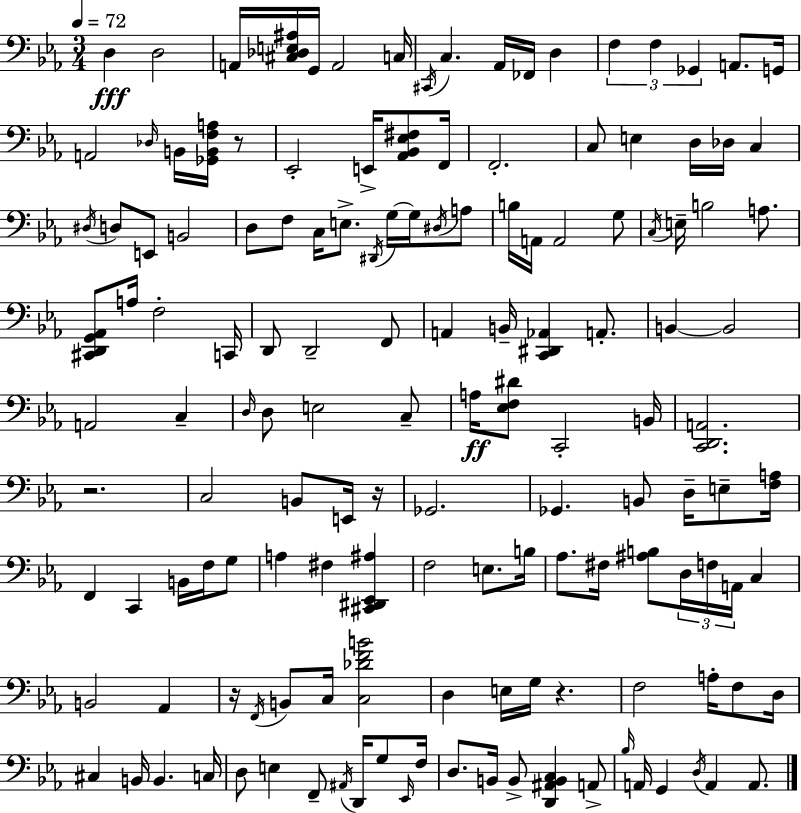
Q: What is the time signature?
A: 3/4